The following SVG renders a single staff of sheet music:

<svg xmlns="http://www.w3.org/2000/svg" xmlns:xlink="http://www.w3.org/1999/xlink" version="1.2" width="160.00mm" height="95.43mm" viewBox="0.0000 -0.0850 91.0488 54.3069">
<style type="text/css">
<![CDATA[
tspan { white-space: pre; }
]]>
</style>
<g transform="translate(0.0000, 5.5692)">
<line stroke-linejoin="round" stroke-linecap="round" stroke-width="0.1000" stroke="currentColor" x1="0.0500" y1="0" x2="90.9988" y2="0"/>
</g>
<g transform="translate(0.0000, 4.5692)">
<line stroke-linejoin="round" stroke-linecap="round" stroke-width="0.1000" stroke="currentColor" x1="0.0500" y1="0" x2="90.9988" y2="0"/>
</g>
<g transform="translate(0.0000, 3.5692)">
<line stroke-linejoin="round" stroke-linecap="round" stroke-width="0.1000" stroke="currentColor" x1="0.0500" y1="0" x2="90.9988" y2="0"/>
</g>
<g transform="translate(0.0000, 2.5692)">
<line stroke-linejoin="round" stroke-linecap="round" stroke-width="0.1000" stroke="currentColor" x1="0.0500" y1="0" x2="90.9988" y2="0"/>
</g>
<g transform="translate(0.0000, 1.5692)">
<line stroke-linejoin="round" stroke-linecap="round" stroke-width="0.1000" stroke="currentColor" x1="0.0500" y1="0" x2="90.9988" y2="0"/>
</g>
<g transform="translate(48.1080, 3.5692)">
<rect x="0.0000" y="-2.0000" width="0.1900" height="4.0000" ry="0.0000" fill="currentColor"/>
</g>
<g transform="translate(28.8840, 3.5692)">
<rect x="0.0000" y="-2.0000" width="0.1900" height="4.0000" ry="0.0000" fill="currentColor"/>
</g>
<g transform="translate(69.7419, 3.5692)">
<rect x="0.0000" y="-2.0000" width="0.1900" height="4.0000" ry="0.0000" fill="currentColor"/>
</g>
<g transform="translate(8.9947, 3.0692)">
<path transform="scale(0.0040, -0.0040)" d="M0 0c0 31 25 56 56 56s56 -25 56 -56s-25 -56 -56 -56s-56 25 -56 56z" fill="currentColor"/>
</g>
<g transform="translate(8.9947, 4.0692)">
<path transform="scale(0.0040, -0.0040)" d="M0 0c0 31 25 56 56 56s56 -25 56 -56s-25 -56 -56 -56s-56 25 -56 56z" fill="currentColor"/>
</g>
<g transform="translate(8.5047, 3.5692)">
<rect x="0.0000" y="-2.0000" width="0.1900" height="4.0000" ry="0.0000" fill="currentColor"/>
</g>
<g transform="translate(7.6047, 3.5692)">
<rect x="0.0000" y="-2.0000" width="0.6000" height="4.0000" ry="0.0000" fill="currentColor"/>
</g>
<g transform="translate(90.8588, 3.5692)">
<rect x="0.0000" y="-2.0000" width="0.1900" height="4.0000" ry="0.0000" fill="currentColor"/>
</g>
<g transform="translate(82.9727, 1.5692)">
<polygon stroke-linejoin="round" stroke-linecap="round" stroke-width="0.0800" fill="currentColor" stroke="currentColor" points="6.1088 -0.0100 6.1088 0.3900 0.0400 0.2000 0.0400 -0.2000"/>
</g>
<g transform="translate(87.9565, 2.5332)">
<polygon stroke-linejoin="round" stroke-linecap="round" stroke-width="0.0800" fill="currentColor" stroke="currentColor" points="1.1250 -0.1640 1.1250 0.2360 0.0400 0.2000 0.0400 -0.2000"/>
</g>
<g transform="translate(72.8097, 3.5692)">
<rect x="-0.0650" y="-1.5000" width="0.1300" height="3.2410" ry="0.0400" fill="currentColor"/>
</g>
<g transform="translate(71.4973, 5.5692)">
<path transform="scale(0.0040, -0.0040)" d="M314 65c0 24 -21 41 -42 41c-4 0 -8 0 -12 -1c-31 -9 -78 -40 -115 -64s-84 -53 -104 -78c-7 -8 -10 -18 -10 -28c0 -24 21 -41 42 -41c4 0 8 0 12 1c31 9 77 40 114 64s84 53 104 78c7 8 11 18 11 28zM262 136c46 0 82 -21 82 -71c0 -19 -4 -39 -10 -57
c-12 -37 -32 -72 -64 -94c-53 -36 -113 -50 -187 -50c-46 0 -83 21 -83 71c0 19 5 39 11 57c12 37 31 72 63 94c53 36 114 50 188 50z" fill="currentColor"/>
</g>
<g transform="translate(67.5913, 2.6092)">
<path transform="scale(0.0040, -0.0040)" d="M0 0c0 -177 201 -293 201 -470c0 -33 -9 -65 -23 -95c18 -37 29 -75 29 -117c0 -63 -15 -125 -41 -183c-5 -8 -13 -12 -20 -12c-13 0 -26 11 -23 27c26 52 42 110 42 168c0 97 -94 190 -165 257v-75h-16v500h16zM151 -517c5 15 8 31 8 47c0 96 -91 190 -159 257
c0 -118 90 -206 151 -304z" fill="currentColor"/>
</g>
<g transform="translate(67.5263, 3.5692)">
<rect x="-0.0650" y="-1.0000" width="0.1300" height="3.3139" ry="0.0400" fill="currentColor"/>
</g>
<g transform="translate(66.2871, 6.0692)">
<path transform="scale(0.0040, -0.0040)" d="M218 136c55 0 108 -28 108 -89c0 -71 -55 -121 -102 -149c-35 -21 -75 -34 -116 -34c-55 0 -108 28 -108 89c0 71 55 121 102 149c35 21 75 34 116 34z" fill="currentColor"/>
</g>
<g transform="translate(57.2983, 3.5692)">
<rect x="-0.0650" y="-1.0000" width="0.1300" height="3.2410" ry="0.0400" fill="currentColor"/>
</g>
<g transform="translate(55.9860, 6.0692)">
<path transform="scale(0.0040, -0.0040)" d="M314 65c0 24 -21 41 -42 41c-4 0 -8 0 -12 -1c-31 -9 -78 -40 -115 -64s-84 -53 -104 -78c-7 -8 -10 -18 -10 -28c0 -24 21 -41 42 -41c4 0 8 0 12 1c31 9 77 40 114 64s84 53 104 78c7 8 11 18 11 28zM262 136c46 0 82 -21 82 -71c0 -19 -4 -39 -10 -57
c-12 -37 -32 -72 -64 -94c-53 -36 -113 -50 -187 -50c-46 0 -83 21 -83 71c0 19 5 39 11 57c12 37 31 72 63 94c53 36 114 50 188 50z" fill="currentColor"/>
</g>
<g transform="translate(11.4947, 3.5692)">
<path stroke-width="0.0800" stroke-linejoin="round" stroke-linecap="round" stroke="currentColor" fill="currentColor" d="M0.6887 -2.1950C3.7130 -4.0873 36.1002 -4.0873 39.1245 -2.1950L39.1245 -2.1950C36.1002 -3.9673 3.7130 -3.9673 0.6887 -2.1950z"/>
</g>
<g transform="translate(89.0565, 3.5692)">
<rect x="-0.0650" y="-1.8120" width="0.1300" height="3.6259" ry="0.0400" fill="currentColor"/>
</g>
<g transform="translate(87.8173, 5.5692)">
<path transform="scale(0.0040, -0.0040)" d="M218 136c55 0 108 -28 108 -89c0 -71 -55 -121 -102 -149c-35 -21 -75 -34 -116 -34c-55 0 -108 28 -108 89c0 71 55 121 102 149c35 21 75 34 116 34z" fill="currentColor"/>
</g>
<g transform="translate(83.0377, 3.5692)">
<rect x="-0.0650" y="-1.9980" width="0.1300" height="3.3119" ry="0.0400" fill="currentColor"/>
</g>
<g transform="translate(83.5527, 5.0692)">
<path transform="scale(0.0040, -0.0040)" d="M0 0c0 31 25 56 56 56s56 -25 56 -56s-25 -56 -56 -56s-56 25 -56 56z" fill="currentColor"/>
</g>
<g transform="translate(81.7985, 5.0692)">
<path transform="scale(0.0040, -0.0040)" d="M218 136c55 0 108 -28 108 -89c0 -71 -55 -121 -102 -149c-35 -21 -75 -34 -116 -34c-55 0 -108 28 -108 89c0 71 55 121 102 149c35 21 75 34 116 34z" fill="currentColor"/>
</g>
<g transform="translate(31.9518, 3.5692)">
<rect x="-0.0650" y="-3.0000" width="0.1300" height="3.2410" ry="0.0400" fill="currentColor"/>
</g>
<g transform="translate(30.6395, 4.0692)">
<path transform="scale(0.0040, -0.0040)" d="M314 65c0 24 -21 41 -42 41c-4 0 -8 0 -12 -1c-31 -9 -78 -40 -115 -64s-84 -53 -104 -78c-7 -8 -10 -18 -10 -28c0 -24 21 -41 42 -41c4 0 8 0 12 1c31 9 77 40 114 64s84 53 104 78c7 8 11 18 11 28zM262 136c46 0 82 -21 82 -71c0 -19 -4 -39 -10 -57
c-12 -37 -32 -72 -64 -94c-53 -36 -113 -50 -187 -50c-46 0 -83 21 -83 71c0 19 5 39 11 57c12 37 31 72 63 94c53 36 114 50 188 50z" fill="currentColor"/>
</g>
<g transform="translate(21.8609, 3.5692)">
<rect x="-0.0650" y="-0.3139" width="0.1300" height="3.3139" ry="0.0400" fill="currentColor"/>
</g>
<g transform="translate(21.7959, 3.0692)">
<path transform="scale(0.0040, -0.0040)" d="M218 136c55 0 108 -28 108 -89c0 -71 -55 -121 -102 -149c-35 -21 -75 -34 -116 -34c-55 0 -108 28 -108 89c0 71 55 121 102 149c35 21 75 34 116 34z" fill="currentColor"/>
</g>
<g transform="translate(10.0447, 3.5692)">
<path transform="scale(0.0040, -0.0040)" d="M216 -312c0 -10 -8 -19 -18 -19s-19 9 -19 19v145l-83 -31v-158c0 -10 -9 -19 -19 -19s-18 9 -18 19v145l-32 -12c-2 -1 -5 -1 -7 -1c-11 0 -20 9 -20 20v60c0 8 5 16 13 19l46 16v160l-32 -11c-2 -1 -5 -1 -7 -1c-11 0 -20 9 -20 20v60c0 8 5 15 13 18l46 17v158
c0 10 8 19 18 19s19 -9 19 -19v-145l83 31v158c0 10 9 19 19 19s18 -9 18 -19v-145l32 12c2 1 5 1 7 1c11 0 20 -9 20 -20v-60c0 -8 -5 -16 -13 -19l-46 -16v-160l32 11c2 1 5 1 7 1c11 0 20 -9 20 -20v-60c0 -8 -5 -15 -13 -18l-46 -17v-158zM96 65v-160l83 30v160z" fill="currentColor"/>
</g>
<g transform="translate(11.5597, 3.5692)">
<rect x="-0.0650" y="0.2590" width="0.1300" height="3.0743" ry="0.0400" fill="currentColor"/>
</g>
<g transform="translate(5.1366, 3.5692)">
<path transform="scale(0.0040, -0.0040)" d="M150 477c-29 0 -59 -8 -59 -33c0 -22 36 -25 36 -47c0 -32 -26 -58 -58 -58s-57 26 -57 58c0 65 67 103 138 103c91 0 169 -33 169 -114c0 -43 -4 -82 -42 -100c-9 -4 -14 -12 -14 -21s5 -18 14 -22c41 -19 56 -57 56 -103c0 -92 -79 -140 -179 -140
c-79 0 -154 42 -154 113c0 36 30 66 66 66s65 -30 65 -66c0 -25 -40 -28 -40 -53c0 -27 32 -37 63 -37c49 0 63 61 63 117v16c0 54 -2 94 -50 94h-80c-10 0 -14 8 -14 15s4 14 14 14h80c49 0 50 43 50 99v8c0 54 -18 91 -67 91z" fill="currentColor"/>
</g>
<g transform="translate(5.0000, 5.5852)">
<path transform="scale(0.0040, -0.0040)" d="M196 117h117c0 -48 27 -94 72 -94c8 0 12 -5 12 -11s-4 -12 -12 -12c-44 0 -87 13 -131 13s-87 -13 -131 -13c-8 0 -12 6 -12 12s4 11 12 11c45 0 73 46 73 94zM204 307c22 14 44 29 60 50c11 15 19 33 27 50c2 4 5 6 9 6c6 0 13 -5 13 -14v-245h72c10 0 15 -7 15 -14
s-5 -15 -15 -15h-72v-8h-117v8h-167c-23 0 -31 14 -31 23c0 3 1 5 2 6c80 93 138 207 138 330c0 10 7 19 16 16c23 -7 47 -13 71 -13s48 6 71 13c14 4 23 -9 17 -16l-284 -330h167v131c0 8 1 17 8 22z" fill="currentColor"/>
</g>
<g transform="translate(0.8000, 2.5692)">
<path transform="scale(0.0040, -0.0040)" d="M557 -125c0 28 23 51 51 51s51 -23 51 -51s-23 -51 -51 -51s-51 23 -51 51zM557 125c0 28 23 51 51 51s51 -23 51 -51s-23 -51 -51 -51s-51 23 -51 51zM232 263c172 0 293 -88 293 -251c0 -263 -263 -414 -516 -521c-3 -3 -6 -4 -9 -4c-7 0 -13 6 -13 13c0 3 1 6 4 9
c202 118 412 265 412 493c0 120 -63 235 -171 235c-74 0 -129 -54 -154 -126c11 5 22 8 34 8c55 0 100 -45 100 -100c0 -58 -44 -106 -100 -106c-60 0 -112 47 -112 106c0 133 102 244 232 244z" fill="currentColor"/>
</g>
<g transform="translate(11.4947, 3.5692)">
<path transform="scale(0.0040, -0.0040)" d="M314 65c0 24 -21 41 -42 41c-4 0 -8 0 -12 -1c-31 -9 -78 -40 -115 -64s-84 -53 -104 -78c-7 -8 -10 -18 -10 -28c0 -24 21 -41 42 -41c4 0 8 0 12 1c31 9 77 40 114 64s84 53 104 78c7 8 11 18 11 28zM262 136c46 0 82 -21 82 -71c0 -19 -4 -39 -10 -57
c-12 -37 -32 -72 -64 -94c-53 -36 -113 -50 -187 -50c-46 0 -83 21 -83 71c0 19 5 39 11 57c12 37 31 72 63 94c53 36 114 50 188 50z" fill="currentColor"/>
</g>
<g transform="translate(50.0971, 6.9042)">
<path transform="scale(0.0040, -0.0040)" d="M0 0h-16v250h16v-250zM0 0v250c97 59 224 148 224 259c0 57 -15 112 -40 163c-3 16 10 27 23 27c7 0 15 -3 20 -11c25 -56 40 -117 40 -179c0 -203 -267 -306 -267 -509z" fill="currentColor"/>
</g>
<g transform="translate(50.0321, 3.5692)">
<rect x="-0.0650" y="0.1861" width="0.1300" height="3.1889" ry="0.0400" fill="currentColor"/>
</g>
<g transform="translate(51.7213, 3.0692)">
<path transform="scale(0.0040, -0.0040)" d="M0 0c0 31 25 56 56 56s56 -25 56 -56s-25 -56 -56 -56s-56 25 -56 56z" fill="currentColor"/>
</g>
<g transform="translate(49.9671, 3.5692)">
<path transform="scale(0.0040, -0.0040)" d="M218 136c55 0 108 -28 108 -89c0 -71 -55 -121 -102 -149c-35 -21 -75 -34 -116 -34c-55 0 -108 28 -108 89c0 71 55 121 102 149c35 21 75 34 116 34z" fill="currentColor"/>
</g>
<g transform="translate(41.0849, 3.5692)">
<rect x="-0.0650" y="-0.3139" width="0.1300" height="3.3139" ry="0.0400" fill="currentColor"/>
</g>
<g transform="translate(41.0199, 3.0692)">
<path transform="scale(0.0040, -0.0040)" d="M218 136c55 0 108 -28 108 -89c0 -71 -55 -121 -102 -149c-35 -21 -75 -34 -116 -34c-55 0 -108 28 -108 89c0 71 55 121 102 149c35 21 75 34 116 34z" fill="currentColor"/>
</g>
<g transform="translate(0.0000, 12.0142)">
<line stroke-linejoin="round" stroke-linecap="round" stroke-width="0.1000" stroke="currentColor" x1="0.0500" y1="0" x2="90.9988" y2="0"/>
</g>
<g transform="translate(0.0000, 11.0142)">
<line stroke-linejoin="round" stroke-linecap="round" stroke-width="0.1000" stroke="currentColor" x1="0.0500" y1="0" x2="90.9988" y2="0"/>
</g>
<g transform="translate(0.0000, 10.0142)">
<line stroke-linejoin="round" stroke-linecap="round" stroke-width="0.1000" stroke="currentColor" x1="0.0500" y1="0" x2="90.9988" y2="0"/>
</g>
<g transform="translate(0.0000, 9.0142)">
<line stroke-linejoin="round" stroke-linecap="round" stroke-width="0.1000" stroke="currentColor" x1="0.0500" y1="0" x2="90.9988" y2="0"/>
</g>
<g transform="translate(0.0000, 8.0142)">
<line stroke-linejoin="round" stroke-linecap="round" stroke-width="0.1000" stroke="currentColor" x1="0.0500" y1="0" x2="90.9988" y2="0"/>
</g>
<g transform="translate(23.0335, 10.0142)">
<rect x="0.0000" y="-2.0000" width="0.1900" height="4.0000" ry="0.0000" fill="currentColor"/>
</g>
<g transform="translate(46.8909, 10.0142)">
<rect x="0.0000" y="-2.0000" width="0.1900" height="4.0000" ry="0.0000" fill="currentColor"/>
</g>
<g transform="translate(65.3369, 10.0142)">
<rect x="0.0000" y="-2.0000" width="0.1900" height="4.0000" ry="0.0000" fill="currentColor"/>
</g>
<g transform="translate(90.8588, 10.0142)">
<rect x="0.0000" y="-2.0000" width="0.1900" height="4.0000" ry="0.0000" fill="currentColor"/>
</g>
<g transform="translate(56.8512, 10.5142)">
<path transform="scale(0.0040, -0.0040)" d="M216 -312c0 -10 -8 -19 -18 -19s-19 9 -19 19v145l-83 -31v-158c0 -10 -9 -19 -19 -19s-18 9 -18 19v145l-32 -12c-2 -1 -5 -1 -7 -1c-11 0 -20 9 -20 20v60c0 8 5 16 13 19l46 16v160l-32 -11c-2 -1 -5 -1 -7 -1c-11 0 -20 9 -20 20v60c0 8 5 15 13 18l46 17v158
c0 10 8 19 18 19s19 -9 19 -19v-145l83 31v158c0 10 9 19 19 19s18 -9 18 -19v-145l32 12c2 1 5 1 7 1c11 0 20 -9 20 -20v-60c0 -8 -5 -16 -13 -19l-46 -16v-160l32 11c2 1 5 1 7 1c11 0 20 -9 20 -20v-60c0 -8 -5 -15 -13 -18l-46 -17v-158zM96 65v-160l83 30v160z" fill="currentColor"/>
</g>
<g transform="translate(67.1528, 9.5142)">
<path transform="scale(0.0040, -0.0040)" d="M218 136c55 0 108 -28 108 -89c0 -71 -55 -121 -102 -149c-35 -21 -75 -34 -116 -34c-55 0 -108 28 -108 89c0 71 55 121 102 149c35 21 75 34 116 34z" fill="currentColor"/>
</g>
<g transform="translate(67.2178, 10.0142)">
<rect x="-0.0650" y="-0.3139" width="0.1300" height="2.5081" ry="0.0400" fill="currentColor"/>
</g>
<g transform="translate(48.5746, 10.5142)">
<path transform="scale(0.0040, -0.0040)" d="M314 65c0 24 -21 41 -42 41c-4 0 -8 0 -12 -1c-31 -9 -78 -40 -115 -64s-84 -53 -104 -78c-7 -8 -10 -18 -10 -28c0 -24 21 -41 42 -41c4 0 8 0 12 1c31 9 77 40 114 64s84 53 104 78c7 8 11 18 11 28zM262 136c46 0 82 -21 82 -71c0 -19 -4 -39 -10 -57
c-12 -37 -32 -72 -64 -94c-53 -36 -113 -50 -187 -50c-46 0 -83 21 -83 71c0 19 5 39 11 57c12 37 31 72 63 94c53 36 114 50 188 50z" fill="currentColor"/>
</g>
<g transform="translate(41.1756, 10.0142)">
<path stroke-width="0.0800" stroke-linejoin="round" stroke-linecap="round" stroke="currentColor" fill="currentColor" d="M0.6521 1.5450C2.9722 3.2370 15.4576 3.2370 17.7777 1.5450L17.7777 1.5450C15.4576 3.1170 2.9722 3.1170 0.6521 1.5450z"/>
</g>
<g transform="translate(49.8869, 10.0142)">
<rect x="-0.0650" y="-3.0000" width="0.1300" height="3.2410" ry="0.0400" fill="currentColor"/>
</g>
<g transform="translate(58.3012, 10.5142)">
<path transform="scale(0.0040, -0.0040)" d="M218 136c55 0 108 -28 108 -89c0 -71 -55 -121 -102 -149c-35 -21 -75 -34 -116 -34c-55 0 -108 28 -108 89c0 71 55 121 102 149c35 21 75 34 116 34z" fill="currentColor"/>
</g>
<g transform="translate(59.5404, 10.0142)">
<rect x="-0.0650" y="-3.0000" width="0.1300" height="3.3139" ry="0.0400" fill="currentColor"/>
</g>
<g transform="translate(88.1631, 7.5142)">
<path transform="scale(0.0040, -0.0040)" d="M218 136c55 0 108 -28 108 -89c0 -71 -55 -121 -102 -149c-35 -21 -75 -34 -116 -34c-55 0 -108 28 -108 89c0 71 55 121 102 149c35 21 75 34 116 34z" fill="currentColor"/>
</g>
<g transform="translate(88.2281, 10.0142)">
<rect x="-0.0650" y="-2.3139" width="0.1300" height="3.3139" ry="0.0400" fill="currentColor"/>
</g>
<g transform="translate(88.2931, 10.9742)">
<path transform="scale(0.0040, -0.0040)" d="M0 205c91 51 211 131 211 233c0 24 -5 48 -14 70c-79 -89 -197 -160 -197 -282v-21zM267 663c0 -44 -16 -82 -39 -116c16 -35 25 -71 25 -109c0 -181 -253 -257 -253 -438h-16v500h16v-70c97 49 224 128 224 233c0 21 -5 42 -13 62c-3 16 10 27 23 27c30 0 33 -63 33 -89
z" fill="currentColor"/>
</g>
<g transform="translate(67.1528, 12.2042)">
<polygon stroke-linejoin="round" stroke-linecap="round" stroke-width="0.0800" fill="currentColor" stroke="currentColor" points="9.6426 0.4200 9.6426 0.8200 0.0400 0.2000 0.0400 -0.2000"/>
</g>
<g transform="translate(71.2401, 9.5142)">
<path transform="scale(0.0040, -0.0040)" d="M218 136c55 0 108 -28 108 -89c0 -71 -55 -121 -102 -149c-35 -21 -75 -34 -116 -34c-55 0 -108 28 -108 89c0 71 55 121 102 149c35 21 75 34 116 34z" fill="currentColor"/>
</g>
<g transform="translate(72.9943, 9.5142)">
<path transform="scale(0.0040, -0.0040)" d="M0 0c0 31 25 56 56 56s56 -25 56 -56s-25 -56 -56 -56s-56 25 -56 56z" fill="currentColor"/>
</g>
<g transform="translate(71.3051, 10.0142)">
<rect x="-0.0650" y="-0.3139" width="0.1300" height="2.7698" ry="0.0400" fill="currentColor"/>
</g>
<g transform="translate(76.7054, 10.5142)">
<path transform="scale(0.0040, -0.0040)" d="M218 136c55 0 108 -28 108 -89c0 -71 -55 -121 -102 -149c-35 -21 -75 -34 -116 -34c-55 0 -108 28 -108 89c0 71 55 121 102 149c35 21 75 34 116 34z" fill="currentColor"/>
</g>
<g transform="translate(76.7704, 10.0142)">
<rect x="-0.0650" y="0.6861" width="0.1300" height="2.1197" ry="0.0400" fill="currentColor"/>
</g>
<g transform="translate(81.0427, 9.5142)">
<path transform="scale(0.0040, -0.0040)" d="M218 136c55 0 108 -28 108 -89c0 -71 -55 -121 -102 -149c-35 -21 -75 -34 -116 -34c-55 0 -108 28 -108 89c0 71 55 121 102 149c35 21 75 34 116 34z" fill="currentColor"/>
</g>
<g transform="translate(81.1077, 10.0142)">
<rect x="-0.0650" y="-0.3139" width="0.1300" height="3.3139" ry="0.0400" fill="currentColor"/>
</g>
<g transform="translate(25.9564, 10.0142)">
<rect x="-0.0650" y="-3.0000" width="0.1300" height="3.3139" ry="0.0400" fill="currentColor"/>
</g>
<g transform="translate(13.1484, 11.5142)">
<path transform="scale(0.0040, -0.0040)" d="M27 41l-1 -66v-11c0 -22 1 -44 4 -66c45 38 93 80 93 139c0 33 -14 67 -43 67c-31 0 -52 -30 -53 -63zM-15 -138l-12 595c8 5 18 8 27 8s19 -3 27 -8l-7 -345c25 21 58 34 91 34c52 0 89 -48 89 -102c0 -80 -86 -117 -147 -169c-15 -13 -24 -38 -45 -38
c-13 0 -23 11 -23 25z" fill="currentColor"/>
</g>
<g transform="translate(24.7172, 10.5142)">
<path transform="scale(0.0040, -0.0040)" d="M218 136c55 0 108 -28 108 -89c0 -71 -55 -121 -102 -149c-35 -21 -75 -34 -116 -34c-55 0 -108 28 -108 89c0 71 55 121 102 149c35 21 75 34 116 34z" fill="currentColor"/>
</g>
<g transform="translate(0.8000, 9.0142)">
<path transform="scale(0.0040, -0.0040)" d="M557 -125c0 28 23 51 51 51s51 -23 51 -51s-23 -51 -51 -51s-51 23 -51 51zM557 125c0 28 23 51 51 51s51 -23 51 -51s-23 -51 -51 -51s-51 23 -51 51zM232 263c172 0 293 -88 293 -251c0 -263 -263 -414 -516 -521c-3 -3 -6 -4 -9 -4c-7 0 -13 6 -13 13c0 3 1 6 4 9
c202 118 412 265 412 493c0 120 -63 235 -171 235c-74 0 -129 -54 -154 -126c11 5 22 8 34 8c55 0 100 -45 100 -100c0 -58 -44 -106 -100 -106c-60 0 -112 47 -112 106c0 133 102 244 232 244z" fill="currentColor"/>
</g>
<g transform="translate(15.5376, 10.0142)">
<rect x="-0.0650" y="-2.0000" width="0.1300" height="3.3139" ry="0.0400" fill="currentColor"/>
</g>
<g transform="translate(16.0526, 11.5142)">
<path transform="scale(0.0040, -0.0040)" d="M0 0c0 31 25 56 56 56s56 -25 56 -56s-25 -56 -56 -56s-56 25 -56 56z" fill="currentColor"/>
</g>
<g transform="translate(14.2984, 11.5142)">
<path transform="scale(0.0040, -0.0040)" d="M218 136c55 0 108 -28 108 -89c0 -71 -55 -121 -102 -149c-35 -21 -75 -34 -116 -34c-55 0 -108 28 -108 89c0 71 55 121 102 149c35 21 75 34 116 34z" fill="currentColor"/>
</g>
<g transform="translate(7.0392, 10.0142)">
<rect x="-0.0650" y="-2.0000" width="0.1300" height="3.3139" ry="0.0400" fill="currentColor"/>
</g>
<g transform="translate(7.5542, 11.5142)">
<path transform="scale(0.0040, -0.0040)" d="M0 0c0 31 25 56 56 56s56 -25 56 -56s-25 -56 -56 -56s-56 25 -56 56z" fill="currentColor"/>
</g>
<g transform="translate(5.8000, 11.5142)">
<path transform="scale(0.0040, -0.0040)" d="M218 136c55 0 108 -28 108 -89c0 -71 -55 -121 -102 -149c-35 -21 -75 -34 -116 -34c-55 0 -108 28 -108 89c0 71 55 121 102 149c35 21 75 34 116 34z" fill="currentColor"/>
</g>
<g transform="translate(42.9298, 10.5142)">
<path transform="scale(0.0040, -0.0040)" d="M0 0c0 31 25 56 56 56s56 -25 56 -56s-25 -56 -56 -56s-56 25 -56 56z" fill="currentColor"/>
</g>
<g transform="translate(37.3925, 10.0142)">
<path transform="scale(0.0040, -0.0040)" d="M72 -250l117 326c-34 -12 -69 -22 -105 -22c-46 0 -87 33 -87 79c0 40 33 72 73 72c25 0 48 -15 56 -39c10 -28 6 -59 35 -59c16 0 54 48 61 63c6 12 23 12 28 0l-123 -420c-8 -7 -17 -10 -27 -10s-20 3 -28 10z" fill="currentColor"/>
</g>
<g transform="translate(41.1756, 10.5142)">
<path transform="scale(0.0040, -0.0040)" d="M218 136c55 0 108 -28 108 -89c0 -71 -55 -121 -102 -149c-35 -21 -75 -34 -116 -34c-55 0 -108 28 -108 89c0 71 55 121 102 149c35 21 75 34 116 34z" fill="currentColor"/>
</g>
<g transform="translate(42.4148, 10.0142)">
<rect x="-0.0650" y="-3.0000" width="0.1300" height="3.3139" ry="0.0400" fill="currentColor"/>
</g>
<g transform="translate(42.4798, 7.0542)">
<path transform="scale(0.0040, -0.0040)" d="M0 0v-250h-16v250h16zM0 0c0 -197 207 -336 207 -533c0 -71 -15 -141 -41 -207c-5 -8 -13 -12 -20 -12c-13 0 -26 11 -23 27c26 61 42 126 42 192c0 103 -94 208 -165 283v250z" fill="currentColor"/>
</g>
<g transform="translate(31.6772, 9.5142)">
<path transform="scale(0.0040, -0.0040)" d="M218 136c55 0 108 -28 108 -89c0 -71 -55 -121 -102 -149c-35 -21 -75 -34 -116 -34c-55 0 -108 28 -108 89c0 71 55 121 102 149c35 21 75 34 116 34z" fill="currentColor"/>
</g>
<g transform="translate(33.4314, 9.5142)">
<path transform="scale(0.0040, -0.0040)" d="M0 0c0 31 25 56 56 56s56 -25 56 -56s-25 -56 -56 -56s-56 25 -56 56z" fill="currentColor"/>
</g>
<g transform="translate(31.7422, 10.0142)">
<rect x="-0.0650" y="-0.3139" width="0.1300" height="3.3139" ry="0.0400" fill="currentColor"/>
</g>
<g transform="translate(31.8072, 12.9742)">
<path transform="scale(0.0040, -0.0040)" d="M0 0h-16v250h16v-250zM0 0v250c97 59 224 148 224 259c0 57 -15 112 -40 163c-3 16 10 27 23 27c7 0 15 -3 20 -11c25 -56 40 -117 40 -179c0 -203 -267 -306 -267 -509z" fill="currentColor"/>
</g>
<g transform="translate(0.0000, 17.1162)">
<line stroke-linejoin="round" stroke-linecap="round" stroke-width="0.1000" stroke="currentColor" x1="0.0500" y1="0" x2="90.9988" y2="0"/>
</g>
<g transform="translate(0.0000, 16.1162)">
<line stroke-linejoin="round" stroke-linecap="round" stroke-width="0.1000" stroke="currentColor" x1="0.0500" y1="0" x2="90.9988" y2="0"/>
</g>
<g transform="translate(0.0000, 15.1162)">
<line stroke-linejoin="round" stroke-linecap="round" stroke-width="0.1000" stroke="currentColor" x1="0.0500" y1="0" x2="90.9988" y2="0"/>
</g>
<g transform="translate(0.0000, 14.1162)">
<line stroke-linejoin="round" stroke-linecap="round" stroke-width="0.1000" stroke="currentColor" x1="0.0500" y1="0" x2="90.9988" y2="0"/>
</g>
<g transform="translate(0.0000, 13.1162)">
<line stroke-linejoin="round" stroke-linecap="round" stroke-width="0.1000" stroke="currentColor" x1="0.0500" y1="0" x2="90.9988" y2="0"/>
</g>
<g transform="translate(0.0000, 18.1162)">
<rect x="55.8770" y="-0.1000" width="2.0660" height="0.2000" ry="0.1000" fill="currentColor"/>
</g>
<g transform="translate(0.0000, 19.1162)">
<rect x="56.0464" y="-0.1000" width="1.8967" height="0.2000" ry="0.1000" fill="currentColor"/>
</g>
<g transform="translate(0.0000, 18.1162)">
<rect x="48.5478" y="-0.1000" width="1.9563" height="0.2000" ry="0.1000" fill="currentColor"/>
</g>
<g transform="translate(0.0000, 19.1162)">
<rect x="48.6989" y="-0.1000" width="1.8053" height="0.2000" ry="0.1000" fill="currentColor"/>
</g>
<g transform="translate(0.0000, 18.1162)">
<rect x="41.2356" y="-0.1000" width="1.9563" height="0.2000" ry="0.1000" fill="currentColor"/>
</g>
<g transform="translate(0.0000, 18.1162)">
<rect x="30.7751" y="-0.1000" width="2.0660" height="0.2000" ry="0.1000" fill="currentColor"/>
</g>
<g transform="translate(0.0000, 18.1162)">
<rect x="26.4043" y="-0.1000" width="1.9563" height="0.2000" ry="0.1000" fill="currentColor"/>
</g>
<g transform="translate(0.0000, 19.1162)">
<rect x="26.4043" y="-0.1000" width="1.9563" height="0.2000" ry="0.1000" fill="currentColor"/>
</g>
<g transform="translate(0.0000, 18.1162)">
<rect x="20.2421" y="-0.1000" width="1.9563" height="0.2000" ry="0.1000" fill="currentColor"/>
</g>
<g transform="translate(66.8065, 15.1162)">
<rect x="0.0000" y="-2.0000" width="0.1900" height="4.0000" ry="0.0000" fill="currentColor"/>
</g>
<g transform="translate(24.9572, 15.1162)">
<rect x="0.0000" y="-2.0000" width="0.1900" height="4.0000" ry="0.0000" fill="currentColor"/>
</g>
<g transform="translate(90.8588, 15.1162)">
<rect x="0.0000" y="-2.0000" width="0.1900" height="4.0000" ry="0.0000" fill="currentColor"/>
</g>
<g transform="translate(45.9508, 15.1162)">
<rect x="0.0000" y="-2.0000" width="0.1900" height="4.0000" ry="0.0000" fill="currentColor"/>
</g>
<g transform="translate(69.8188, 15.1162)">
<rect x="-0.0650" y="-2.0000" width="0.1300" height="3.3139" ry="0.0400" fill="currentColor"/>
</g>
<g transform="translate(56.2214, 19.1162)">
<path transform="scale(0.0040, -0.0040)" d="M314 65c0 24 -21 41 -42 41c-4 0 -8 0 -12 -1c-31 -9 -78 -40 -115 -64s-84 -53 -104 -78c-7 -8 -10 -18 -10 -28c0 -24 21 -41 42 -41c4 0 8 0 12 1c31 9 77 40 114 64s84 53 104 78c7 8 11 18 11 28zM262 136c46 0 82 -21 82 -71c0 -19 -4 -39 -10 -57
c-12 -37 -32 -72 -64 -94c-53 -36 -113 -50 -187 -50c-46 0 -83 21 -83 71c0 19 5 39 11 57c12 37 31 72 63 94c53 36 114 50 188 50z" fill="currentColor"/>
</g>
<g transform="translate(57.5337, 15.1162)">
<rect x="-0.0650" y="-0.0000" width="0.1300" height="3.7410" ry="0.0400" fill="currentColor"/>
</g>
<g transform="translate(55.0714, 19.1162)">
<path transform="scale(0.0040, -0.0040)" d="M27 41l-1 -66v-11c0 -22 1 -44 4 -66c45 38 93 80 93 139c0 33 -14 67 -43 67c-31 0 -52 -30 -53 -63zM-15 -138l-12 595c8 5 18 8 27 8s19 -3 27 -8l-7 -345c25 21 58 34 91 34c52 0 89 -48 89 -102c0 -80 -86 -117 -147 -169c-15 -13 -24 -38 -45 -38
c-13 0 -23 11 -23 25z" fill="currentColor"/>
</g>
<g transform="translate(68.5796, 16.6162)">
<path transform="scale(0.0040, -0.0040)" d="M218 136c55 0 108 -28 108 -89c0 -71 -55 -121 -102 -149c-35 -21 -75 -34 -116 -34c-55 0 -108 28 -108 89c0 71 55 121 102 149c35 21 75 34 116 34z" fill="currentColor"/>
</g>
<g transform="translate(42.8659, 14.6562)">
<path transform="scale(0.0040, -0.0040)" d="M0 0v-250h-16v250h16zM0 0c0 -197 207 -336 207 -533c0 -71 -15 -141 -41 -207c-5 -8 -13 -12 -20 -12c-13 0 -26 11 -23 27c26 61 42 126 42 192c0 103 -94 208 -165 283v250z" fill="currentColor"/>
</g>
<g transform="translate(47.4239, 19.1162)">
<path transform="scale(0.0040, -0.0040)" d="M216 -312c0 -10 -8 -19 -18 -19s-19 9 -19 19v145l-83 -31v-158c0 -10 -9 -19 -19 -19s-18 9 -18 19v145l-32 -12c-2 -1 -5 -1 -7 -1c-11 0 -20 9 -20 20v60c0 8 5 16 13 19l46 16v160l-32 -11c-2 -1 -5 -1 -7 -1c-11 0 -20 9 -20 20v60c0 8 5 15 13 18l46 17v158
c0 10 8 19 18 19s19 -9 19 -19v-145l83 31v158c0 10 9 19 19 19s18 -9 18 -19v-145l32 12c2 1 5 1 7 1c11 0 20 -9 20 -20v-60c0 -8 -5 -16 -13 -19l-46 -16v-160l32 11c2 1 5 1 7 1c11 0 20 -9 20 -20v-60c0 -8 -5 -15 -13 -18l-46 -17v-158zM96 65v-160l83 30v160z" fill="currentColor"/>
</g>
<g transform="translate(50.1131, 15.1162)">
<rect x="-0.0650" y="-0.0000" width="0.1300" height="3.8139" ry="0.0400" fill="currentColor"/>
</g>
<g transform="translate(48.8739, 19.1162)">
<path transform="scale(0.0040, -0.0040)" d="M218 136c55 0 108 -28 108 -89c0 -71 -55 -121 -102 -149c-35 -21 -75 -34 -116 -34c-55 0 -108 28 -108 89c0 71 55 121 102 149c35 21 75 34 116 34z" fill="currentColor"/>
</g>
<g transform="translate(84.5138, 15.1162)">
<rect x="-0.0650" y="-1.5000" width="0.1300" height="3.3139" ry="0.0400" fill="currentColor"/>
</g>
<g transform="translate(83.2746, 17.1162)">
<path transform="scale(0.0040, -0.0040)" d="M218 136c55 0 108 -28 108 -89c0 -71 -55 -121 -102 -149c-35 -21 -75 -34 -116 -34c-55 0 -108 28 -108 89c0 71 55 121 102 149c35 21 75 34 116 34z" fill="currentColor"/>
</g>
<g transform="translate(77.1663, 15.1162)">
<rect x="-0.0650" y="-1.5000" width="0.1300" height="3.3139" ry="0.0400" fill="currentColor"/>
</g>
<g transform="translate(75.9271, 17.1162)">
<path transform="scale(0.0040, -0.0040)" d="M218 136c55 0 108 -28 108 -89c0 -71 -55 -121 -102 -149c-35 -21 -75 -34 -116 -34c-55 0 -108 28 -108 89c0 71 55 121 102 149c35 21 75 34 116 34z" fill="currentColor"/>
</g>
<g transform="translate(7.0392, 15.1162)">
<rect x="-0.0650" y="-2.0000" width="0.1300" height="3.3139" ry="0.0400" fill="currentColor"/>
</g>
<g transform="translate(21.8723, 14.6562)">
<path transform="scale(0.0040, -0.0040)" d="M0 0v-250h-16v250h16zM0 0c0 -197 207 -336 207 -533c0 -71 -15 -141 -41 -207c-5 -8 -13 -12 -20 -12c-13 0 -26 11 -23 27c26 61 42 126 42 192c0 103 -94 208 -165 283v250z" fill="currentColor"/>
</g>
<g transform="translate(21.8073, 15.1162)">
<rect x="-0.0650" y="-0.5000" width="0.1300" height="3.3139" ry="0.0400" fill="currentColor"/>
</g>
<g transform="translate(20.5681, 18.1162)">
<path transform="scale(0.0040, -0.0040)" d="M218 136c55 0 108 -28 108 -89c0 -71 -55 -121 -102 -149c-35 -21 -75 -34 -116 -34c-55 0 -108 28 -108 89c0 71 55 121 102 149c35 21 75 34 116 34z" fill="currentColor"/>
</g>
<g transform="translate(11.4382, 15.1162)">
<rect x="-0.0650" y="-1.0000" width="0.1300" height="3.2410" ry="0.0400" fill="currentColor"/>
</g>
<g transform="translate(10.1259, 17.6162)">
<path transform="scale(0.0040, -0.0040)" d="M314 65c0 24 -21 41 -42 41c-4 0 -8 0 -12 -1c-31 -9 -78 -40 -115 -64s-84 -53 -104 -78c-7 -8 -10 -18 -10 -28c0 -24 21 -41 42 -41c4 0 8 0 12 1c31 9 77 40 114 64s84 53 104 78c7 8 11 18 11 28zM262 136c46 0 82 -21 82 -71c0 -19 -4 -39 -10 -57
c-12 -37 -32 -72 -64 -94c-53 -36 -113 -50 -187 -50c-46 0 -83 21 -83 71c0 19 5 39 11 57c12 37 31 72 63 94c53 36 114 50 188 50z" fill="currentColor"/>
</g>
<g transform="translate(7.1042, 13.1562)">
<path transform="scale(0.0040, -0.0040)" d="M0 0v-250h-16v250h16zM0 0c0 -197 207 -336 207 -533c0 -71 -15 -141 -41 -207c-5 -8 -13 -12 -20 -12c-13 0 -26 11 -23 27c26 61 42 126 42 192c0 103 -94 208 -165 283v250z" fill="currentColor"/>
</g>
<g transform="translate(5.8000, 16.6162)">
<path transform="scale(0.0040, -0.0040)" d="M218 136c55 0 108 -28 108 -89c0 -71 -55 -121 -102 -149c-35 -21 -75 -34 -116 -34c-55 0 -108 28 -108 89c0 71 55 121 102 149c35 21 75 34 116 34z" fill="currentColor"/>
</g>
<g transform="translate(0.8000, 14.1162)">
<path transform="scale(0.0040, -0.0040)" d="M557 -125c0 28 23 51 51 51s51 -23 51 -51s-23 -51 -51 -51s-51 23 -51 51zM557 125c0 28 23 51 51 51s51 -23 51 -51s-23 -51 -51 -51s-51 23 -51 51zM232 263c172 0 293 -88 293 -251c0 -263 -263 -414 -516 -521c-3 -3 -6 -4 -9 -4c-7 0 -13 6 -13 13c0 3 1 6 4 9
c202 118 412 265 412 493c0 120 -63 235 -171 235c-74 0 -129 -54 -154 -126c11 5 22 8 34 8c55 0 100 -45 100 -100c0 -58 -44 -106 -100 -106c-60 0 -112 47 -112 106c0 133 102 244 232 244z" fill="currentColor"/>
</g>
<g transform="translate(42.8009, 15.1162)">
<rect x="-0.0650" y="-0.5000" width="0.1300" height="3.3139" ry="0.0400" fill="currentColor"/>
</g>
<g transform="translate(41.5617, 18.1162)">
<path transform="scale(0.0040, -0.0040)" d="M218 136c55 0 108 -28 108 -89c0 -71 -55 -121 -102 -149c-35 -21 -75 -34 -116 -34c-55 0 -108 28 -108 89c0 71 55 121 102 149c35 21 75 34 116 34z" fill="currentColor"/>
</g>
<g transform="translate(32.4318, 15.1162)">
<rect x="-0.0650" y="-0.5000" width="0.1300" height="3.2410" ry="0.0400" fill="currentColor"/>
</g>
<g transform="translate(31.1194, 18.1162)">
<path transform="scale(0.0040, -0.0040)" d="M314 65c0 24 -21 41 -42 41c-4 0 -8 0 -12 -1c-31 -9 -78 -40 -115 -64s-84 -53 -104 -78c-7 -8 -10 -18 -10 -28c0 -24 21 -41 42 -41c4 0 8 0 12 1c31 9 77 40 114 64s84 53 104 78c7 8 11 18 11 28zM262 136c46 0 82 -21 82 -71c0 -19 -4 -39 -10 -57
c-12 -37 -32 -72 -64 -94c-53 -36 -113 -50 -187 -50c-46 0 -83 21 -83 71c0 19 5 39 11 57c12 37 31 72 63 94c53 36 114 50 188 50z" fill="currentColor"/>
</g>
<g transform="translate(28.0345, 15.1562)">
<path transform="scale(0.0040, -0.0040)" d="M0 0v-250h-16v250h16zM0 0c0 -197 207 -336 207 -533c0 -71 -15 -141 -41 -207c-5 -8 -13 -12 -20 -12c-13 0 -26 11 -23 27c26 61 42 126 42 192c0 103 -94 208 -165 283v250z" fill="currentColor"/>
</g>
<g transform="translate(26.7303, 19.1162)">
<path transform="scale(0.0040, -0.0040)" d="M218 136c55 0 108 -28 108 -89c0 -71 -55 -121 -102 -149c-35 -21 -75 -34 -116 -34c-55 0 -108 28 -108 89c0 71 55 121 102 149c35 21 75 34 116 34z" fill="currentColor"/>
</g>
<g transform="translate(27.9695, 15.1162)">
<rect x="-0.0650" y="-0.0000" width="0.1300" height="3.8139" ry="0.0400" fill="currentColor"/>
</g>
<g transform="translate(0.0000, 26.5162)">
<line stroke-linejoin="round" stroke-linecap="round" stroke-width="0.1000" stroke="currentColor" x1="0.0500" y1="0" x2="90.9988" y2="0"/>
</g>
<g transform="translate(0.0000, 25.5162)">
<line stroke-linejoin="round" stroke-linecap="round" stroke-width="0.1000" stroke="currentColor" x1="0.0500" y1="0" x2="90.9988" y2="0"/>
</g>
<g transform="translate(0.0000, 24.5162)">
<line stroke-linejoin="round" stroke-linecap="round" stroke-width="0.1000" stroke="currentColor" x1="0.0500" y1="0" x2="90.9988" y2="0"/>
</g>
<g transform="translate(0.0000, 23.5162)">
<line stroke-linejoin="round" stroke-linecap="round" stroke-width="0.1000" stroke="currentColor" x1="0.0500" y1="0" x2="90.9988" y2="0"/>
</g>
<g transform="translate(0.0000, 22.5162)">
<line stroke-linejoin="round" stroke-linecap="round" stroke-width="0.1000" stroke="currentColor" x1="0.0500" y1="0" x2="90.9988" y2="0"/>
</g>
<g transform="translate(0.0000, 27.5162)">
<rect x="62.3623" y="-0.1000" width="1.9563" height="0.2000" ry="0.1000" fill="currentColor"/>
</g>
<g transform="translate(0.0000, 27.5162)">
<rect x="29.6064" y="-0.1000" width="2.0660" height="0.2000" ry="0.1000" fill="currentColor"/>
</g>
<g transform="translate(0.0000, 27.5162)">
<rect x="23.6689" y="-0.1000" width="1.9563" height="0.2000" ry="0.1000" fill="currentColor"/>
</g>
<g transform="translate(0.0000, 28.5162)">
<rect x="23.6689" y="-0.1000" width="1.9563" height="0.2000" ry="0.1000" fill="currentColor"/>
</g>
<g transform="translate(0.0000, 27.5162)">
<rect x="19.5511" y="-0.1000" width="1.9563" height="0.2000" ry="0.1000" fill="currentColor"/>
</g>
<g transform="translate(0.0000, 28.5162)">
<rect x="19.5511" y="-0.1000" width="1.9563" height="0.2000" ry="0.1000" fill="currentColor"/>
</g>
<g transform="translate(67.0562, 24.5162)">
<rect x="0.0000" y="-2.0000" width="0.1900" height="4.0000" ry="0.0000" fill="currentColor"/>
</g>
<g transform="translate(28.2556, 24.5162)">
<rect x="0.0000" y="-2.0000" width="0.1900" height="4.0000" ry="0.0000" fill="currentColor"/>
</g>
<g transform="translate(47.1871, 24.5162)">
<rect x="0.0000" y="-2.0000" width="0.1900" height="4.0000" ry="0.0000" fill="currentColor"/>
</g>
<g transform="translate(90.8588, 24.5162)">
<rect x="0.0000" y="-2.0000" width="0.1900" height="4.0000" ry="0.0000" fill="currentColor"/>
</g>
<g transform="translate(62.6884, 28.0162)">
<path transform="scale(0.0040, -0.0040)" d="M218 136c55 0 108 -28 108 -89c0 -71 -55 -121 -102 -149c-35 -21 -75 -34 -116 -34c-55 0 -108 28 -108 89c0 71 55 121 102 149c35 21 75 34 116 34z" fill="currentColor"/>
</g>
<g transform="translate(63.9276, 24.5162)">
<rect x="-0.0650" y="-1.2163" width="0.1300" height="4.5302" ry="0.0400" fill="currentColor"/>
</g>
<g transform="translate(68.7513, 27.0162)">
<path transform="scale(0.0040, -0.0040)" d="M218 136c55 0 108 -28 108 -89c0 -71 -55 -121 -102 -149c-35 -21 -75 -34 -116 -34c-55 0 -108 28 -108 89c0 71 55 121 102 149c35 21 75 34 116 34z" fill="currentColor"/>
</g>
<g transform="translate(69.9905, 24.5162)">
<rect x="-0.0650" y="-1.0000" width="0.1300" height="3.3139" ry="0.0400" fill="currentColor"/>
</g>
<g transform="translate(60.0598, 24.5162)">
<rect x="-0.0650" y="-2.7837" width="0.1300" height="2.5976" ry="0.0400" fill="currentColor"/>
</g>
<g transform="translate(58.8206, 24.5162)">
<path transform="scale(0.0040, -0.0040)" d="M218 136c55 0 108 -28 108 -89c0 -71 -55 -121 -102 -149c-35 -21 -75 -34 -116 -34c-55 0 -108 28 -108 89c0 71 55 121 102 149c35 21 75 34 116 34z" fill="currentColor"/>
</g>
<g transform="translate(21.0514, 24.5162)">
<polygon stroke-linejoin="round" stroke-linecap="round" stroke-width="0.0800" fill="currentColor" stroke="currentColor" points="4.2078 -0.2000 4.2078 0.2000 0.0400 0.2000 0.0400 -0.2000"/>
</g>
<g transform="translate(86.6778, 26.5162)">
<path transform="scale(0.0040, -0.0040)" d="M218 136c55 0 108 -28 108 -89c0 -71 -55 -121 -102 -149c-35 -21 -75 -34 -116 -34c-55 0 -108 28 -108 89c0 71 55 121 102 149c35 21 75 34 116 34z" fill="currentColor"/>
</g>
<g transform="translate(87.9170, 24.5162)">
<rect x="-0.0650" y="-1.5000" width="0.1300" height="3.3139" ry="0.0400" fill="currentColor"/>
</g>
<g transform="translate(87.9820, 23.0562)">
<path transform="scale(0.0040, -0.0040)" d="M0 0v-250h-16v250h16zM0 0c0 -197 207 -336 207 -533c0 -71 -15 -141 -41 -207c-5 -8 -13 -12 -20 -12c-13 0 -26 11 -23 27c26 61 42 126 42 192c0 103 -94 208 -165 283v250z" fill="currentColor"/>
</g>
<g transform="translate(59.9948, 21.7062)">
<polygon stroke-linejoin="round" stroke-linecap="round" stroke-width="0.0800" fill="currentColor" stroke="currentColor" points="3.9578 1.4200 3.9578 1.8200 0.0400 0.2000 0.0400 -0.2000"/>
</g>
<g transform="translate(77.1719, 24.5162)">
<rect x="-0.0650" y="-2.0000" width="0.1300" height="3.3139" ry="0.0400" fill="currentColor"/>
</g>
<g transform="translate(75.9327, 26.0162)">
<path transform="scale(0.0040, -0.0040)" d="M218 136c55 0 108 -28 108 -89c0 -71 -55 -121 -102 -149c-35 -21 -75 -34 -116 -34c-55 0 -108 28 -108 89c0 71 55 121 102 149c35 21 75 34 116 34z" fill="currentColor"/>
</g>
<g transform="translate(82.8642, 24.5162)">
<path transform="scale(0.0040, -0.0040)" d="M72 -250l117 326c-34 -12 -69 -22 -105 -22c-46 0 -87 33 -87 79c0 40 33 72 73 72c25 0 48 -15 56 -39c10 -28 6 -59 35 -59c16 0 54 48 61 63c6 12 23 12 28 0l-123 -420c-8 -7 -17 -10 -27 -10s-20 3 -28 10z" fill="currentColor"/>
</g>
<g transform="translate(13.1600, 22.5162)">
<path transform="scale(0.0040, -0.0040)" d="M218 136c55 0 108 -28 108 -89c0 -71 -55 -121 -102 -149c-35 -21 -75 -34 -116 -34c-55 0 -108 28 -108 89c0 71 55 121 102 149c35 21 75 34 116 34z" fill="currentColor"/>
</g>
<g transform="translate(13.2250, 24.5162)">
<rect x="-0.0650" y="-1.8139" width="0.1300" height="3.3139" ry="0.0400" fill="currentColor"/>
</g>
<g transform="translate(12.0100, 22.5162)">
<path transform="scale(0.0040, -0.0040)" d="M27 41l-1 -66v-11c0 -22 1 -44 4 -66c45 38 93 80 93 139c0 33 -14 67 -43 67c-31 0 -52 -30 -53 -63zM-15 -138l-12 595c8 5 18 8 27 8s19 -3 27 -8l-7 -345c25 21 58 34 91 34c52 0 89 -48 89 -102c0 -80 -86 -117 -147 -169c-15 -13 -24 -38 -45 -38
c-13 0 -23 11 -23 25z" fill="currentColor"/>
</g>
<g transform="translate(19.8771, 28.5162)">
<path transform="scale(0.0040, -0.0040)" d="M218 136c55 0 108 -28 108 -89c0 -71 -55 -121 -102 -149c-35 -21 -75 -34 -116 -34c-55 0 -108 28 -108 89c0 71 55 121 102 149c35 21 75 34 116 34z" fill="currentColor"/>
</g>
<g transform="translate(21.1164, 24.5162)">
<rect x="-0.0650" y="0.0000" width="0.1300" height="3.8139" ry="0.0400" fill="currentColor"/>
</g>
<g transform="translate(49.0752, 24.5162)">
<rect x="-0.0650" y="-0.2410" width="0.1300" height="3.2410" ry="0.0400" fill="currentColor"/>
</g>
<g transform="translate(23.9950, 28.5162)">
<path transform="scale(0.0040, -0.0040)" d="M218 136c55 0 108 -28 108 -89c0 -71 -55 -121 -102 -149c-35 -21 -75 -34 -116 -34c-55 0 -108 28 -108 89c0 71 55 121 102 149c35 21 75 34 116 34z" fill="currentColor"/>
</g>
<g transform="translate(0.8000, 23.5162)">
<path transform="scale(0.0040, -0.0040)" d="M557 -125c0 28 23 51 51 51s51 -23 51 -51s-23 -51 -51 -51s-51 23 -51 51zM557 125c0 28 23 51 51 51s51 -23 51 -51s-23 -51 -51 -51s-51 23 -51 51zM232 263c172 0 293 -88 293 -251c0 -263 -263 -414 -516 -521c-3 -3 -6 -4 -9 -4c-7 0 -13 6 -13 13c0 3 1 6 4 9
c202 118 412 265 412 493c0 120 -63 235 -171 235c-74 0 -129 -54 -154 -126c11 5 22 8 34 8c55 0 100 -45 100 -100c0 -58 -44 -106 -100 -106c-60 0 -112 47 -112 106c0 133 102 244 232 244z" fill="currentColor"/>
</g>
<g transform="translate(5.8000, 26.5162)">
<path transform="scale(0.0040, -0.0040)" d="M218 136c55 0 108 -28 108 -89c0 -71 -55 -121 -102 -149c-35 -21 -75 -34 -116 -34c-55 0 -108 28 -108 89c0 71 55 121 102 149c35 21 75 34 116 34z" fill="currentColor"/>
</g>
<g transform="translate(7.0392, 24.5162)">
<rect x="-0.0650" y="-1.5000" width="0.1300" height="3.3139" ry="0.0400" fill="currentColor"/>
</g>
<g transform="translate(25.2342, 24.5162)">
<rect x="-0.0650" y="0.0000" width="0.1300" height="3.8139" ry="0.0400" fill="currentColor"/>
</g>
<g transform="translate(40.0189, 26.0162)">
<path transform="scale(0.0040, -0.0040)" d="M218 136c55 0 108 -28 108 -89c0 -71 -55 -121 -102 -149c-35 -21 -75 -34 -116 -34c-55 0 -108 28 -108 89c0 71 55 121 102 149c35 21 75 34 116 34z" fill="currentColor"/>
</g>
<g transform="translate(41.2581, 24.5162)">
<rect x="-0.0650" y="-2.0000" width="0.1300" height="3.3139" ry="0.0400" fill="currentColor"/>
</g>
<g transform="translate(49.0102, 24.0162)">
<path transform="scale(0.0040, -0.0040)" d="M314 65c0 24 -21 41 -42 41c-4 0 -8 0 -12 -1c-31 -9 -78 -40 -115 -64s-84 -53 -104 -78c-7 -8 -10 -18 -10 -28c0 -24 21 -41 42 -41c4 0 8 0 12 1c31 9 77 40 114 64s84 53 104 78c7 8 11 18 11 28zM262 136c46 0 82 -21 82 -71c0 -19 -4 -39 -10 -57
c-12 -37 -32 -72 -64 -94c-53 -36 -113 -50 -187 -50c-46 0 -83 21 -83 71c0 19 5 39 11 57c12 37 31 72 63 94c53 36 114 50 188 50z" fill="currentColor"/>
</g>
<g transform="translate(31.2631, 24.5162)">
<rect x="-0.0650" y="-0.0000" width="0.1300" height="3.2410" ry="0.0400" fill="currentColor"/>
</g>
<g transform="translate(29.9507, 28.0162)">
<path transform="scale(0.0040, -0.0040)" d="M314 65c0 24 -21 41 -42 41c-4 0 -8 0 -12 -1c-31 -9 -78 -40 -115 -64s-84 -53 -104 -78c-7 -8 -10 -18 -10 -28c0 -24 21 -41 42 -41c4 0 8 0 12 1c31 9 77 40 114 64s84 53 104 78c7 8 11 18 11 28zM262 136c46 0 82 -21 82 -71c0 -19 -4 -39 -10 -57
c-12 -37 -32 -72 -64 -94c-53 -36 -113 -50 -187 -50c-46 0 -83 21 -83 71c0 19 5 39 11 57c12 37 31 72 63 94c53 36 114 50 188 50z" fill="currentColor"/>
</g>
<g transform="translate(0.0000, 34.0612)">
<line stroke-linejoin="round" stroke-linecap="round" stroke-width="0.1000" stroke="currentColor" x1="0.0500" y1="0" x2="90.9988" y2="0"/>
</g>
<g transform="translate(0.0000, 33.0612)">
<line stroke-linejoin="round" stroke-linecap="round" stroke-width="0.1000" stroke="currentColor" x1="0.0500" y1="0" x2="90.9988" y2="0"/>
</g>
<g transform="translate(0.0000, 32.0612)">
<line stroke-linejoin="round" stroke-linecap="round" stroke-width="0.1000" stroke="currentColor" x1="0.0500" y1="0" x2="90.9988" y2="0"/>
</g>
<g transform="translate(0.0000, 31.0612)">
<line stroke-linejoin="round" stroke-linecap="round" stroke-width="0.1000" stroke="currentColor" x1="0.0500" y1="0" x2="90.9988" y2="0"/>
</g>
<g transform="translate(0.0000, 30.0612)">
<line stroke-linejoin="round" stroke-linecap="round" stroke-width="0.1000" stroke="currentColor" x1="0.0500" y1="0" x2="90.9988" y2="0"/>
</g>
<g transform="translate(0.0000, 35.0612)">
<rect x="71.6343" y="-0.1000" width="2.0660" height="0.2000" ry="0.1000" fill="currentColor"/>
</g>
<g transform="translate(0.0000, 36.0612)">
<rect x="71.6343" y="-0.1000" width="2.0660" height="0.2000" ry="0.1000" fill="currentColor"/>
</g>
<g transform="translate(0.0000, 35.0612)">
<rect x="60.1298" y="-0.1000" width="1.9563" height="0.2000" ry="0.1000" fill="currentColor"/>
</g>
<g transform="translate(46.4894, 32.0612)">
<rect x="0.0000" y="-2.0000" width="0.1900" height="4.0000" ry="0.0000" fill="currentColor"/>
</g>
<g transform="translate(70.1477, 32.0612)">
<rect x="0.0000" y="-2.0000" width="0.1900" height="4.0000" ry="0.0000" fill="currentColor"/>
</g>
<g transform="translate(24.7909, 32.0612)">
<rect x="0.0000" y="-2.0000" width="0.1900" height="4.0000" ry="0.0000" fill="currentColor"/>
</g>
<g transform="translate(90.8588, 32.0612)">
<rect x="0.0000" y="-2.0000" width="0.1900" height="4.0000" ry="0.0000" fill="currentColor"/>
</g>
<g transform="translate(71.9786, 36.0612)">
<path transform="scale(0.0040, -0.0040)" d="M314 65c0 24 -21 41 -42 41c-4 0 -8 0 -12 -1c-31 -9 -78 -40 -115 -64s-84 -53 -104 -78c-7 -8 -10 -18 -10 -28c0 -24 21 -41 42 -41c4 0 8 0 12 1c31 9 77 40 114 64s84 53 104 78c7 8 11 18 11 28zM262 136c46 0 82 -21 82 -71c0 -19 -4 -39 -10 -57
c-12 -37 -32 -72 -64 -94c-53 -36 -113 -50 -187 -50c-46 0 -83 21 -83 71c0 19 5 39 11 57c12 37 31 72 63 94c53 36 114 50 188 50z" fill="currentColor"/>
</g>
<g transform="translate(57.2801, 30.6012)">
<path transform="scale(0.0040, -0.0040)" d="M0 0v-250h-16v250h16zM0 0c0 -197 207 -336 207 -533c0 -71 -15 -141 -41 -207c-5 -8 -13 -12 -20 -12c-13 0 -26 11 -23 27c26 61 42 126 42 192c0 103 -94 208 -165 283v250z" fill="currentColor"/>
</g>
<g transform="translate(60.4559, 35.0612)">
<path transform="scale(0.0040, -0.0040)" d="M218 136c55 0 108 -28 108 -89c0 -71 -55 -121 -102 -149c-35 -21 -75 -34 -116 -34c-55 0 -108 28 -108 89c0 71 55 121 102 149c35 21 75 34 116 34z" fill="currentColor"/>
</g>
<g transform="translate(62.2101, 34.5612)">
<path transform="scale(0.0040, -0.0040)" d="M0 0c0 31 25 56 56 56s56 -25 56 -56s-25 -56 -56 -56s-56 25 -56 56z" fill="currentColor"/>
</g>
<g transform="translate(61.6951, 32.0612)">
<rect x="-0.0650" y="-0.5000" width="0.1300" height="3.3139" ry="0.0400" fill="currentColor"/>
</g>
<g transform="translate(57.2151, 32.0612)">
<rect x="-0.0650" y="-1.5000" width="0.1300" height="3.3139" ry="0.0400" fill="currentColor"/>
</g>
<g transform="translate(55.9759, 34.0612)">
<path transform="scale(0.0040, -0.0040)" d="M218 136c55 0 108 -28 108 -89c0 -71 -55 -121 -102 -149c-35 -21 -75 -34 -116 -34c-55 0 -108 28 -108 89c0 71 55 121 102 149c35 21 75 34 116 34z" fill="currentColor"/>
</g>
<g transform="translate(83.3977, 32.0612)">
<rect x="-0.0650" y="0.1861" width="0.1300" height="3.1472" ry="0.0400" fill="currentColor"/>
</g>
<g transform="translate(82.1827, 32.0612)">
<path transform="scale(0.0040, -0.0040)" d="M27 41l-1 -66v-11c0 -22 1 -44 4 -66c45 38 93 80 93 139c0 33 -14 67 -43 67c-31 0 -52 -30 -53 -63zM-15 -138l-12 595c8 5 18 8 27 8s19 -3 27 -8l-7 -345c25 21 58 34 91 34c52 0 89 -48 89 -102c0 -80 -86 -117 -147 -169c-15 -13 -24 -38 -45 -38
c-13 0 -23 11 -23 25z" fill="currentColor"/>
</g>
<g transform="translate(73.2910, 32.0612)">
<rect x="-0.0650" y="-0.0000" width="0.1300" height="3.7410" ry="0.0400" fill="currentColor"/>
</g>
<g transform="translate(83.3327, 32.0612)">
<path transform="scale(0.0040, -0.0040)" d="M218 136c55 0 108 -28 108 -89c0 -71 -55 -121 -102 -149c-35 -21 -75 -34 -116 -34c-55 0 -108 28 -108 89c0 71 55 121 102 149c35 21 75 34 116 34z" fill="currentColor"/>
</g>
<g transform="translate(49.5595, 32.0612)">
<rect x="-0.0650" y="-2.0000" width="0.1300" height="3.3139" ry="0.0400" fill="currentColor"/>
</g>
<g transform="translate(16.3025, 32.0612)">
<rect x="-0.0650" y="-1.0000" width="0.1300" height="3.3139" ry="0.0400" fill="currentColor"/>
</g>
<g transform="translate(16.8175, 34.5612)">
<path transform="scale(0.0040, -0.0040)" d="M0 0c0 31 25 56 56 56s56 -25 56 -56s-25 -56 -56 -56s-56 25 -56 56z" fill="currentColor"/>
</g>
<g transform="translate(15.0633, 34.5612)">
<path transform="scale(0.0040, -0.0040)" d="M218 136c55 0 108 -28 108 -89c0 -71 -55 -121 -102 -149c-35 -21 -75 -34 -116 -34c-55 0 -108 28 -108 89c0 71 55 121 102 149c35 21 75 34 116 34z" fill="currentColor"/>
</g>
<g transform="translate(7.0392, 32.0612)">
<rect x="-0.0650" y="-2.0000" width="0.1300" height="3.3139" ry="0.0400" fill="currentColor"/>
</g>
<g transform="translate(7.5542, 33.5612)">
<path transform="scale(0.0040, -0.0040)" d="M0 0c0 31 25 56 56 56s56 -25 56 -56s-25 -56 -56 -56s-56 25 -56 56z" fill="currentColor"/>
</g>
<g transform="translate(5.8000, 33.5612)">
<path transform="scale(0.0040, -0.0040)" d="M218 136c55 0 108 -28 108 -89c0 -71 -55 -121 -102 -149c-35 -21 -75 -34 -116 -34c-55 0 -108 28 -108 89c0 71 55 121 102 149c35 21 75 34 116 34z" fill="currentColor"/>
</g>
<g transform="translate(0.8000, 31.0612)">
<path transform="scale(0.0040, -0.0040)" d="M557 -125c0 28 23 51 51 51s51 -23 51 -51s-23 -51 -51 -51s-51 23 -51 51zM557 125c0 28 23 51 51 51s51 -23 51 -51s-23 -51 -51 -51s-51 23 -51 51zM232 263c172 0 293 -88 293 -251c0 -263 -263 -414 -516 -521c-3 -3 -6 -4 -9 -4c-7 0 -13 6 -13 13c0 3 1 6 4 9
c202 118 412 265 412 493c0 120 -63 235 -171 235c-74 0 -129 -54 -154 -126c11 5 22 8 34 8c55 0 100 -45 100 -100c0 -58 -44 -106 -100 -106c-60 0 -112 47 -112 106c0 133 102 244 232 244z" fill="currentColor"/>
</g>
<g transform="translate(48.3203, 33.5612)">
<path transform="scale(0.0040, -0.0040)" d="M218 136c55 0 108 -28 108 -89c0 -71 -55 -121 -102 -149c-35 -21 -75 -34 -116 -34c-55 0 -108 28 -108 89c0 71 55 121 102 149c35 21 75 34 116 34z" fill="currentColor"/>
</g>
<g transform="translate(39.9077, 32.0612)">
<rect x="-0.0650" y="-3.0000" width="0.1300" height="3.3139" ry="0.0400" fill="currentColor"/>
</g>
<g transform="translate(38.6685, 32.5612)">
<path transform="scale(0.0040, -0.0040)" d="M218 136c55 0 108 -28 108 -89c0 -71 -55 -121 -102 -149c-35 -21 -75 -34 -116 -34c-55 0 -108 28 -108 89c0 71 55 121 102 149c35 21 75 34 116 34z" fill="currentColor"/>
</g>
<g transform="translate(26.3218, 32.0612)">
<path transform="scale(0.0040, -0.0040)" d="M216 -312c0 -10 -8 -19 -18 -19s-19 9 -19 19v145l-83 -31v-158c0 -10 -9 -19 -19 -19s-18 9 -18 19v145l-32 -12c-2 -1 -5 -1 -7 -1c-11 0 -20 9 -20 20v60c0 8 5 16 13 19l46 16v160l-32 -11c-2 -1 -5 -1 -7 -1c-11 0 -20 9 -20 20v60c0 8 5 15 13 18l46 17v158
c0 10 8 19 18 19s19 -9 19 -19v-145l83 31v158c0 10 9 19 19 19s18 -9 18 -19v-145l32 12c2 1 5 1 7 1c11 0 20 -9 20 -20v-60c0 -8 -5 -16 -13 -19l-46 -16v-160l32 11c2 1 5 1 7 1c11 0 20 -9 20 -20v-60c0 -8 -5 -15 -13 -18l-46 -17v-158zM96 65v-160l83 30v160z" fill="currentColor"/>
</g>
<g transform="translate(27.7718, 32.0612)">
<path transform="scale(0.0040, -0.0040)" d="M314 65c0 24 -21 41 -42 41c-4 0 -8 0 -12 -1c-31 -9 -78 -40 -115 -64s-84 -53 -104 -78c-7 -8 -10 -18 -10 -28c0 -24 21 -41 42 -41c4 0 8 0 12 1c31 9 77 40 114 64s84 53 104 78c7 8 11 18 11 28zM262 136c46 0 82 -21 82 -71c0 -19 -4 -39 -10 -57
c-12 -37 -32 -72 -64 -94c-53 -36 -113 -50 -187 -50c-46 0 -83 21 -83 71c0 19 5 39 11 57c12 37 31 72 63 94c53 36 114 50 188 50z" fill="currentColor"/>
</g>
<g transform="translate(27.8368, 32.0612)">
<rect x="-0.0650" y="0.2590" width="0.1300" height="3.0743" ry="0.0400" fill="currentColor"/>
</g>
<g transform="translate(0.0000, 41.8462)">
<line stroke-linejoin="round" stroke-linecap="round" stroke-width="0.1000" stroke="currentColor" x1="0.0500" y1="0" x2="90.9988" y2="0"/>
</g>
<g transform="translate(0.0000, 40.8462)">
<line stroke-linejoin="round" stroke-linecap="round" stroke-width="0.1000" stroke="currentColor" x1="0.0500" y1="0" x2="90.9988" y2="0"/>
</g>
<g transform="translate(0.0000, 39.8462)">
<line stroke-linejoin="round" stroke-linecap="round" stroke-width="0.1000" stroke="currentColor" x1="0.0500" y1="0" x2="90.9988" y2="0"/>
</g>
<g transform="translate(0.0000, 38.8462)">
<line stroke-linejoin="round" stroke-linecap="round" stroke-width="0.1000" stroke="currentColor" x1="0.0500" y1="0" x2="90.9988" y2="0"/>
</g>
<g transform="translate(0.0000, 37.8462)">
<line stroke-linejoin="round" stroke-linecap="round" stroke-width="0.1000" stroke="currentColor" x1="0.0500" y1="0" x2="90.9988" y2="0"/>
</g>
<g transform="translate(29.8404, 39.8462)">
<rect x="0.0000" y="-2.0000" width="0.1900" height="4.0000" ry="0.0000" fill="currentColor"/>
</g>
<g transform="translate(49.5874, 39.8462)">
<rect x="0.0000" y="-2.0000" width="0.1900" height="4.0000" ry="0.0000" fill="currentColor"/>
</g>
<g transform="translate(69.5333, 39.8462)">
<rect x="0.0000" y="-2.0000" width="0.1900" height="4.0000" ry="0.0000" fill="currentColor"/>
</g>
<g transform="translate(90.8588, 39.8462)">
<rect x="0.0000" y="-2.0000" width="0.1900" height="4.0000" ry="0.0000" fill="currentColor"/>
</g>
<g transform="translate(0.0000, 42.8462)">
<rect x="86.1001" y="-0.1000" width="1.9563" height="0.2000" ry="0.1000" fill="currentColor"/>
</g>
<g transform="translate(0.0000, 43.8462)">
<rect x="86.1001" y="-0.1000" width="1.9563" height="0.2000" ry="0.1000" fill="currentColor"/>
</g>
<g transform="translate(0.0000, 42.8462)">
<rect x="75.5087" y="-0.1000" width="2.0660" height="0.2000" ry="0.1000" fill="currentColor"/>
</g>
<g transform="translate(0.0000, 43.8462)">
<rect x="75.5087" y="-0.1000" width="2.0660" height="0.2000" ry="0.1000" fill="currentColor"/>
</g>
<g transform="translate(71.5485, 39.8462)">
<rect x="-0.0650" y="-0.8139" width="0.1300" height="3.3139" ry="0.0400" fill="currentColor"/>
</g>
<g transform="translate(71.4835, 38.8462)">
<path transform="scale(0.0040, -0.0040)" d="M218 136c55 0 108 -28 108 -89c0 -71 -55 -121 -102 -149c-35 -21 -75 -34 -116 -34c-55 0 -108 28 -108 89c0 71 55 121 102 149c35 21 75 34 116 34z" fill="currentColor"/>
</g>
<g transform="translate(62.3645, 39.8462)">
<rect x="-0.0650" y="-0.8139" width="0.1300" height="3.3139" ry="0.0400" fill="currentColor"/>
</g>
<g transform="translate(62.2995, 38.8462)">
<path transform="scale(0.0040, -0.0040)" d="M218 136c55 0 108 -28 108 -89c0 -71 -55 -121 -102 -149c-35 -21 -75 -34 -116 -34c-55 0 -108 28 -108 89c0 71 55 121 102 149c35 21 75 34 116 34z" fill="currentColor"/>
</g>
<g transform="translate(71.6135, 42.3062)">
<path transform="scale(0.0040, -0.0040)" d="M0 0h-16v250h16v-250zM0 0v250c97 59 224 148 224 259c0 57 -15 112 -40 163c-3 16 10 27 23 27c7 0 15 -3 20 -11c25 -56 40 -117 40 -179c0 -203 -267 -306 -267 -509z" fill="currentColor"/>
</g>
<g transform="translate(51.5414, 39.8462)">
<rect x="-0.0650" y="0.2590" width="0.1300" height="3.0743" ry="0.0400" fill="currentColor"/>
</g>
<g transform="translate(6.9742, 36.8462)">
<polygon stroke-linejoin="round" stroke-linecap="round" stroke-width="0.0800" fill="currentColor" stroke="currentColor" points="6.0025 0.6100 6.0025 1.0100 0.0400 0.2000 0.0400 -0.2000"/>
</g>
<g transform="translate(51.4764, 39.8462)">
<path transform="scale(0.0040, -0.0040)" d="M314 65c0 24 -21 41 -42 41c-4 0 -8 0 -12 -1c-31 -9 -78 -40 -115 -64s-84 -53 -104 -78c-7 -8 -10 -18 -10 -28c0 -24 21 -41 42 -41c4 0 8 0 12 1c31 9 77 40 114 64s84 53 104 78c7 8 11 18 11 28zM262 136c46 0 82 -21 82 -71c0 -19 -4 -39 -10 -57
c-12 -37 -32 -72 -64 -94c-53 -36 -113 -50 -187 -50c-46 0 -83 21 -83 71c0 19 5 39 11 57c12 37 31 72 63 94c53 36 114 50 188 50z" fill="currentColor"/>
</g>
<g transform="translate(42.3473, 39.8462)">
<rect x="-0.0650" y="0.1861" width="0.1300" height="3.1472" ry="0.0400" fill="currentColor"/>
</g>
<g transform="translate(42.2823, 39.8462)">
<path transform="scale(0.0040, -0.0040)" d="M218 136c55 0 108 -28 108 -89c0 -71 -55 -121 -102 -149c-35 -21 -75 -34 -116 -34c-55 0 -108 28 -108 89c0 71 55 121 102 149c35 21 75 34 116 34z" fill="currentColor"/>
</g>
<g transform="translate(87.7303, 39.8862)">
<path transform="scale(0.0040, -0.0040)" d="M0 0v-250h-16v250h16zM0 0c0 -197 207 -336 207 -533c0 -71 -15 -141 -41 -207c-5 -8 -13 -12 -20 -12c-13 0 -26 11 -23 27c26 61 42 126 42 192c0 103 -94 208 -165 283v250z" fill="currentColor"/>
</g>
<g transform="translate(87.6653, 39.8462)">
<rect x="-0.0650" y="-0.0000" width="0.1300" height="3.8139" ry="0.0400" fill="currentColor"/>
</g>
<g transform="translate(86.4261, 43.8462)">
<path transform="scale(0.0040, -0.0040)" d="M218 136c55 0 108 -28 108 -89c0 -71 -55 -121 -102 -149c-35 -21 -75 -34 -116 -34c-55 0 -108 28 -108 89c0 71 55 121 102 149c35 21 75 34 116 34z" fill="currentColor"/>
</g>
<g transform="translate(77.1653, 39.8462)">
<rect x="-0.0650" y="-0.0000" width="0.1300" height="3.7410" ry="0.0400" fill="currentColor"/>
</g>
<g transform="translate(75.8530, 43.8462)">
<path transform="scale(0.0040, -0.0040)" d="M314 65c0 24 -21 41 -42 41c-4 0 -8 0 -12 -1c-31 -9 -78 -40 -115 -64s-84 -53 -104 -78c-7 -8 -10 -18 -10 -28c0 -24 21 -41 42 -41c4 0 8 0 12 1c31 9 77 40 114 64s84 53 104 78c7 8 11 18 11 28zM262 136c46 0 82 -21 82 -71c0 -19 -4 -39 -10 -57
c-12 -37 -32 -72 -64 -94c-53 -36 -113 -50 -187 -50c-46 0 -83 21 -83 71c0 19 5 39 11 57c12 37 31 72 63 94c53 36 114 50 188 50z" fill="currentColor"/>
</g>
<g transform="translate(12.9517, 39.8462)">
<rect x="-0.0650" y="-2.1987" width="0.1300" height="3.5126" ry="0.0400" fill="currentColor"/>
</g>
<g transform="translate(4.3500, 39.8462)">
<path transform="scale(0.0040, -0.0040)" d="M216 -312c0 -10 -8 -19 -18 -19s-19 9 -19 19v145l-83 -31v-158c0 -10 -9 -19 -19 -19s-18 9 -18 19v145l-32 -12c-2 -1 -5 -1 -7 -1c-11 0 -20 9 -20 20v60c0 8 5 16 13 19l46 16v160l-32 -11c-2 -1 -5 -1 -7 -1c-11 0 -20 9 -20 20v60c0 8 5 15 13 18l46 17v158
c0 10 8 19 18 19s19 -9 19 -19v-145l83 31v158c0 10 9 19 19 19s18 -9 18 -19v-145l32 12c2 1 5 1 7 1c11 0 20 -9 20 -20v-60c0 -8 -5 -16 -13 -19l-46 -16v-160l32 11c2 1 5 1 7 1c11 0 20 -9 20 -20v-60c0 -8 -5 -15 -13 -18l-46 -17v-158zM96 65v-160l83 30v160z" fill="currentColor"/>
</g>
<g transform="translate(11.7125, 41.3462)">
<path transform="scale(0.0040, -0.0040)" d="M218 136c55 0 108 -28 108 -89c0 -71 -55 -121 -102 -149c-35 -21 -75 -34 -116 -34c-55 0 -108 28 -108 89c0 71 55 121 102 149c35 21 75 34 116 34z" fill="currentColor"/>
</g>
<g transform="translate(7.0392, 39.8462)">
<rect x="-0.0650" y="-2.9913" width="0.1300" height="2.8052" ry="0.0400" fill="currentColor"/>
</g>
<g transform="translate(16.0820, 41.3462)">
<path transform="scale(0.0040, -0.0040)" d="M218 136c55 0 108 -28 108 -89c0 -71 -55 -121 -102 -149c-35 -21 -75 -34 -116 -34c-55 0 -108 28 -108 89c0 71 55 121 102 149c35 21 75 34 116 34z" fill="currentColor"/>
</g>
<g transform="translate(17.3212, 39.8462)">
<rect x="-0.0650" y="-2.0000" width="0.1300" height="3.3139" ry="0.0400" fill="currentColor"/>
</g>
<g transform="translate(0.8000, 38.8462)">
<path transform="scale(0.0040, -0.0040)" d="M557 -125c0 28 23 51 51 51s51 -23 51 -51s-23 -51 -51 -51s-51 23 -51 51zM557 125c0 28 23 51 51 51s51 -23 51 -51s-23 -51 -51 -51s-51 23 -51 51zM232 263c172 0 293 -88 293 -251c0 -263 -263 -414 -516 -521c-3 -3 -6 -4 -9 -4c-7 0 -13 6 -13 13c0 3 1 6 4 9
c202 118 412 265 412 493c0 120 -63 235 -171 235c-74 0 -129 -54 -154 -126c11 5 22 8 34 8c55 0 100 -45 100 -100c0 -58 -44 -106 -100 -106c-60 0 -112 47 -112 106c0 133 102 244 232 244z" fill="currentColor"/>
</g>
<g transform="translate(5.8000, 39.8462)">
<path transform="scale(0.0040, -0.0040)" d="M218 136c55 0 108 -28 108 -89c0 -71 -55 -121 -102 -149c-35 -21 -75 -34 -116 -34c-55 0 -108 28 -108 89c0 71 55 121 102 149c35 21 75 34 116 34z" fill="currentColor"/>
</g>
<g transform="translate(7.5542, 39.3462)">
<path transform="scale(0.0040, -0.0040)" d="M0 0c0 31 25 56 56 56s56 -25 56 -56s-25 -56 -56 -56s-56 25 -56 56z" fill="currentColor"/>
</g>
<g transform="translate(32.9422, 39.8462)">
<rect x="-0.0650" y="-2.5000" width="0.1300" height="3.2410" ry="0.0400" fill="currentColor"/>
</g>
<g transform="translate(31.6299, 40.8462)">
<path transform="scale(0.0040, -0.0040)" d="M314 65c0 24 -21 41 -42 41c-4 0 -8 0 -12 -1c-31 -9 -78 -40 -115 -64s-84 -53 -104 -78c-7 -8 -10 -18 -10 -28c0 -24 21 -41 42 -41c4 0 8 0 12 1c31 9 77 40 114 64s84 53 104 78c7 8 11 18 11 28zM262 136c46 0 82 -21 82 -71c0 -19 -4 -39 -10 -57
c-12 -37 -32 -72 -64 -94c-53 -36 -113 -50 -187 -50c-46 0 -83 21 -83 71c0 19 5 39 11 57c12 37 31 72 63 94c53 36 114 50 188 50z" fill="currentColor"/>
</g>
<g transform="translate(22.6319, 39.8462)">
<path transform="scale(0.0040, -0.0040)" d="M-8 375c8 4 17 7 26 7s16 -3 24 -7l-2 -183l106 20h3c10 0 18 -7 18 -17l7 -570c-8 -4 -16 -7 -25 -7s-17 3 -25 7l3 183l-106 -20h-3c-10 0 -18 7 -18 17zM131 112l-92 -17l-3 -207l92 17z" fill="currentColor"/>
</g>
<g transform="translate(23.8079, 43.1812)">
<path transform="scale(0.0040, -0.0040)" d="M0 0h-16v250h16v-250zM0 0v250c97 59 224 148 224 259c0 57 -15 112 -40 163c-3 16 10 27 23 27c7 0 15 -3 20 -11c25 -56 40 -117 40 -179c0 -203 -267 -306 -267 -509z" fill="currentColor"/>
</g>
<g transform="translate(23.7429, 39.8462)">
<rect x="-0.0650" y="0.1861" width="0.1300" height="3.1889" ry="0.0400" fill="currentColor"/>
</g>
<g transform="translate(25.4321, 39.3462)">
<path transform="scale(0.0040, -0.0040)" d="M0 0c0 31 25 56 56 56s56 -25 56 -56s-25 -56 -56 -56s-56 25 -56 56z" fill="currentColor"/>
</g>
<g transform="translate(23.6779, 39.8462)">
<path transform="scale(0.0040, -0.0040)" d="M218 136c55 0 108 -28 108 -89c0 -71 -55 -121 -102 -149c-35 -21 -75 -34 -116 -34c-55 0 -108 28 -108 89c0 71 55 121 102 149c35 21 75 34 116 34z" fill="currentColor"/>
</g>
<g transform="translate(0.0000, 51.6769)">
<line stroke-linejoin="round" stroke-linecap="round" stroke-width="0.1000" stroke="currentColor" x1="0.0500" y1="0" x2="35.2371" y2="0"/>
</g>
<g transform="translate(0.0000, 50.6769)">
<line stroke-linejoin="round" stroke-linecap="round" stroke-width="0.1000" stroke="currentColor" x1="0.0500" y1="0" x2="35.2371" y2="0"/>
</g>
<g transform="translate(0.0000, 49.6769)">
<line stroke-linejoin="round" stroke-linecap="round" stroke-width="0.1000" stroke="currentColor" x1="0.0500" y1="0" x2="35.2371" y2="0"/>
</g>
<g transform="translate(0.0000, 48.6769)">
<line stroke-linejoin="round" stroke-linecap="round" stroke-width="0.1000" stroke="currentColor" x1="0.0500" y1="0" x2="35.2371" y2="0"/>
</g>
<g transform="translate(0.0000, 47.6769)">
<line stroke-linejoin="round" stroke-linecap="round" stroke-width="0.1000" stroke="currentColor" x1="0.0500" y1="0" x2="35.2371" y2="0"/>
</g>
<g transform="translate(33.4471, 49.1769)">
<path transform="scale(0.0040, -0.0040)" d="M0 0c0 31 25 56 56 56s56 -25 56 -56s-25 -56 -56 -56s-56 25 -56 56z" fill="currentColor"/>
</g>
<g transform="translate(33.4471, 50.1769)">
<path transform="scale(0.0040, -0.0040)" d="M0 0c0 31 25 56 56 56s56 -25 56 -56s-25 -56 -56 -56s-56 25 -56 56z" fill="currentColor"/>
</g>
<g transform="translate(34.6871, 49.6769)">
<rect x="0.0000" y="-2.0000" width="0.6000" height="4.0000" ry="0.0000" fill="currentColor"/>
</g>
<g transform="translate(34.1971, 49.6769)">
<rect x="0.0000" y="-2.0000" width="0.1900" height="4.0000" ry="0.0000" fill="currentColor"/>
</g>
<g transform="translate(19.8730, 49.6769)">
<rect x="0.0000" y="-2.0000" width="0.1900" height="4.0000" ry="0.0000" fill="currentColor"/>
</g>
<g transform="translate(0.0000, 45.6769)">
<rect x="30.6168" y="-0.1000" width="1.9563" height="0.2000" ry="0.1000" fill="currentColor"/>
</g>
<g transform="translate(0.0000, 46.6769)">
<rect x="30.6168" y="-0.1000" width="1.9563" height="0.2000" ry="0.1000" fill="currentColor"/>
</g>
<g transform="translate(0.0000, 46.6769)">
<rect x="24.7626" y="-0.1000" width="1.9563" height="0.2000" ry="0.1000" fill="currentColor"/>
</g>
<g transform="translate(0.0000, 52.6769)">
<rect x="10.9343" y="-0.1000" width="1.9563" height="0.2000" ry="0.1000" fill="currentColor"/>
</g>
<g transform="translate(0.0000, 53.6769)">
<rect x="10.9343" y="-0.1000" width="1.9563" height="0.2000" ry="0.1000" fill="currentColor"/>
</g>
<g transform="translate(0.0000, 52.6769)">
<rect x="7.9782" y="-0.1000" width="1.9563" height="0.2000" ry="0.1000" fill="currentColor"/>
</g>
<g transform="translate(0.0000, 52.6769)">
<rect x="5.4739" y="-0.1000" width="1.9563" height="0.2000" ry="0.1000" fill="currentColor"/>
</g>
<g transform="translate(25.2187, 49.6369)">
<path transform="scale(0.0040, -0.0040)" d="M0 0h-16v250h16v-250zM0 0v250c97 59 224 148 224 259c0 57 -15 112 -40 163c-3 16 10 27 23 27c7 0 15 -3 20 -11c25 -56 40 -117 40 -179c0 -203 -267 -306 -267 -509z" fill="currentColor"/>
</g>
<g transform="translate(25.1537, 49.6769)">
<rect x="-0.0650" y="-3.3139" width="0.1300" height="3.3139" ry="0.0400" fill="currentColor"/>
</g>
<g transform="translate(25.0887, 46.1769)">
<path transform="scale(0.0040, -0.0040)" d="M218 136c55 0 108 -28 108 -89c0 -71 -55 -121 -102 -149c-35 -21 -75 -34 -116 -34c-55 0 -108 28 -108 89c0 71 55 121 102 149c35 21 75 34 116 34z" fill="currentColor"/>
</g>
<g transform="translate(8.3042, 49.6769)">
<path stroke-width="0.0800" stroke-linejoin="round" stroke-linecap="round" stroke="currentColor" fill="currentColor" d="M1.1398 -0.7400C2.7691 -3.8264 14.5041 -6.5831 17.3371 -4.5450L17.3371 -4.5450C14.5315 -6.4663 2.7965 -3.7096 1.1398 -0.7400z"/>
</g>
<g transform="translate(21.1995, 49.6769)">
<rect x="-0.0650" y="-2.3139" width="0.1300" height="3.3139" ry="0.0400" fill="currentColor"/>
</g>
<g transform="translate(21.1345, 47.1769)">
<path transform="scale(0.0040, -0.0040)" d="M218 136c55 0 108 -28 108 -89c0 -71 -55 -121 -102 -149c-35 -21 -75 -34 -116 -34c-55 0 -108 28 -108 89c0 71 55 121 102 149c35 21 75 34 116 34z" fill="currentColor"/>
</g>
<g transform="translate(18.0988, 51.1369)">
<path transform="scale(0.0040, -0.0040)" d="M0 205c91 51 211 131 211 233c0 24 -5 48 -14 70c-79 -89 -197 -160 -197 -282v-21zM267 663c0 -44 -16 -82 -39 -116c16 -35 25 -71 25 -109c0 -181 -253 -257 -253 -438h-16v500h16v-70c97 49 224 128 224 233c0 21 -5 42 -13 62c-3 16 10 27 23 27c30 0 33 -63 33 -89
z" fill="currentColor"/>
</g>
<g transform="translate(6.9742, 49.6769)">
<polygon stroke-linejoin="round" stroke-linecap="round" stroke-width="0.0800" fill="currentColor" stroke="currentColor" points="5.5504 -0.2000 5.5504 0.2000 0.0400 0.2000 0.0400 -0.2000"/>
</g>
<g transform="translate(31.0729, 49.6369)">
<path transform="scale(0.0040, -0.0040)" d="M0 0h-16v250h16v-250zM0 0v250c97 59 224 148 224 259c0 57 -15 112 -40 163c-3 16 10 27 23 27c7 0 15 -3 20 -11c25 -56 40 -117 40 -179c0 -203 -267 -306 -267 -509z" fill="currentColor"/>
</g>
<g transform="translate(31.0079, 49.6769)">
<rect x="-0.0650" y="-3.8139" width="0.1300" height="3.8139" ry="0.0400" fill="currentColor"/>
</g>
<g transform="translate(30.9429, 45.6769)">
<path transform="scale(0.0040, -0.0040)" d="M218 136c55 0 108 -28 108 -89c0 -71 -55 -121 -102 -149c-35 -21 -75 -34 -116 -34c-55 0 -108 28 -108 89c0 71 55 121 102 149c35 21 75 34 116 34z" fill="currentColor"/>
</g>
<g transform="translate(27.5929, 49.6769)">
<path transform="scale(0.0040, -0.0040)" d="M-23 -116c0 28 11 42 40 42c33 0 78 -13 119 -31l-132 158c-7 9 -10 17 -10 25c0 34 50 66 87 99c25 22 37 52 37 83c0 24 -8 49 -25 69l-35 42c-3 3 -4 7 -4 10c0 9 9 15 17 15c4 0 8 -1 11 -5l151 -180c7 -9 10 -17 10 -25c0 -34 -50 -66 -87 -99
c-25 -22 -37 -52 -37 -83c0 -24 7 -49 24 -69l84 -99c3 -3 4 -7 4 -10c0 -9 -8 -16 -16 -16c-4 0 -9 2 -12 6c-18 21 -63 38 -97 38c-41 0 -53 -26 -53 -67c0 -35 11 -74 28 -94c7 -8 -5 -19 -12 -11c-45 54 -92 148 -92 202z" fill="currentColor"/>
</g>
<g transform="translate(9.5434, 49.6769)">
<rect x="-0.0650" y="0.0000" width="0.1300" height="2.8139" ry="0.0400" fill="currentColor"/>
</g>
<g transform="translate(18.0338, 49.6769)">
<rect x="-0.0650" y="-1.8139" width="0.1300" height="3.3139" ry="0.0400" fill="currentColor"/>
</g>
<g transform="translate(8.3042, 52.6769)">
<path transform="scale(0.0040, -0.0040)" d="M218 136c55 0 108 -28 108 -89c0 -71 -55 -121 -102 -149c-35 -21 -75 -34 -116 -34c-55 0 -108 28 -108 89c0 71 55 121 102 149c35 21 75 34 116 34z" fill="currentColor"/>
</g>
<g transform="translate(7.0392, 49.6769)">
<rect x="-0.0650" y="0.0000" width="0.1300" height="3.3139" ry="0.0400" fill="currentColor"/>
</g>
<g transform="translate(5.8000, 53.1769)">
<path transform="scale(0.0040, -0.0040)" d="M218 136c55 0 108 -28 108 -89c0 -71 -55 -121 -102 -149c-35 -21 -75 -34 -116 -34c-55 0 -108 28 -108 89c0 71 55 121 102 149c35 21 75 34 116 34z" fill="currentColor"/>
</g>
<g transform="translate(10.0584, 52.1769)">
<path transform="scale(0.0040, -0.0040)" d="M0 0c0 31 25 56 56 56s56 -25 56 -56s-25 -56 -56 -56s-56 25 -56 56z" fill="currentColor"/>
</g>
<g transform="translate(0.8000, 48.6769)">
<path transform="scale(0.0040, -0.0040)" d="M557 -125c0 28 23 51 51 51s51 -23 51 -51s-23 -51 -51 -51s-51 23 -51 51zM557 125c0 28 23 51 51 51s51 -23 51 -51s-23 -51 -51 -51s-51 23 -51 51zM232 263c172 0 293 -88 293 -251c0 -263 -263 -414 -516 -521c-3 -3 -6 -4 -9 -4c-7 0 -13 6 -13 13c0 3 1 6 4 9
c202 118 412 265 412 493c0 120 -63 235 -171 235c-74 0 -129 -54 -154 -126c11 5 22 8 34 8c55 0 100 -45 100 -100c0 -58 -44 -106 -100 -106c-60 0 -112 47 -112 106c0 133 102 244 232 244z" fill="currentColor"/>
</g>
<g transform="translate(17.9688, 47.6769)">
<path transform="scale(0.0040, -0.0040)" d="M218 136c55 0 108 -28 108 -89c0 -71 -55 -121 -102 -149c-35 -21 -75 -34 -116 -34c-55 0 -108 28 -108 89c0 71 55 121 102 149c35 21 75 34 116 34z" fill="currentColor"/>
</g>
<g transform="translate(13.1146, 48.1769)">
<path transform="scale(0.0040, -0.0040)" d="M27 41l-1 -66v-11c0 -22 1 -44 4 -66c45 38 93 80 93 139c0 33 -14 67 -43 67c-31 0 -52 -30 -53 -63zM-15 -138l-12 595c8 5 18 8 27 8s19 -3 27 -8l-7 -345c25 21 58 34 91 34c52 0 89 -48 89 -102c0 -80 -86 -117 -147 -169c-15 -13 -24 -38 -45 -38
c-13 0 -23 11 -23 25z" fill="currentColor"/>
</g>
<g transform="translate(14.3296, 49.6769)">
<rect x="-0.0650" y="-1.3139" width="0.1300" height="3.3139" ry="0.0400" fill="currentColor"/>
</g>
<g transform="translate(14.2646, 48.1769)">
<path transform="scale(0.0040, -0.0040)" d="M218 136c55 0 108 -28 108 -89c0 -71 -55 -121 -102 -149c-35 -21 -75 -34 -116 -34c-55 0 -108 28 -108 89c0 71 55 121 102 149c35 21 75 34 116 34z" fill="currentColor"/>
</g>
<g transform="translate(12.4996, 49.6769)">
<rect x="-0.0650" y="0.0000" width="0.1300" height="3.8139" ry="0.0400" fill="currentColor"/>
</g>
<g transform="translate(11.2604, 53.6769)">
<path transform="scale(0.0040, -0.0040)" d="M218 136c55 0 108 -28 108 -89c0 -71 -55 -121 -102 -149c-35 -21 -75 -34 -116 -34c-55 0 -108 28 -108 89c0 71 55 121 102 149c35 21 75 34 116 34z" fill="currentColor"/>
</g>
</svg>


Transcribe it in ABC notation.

X:1
T:
M:3/4
L:1/8
K:C clef=bass
|: (^D,4 E,2 | C,4 E,2 | D,3/2) F,,4 F,,/2 | G,,4 A,,3/2 G,,/2 |
A,,3 _A,,3 | C,2 E,3/2 z (C,3/2 | C,4 ^C,2) | E, E,3/2 C, E,2 B,/2 |
A,, F,,4 E,, | C,, E,,4 E,, | ^C,,2 _C,,4 | A,,2 G,,2 G,,2 |
G,,2 _A,2 C,, C,, | D,,4 A,,2 | E,4 D, D,, | F,,2 A,,2 z G,, |
A,,3 F,,3 | ^D,4 C,2 | A,,2 G,, E,,3 | C,,4 _D,2 |
^D,3/2 A,, A,,2 =D,3/2 | B,,4 D,2 | D,4 F,2 | F, C,,4 C,, |
D,, (E,,3/2 C,, _G,2 A,/2 | B,2 D) z2 E :|